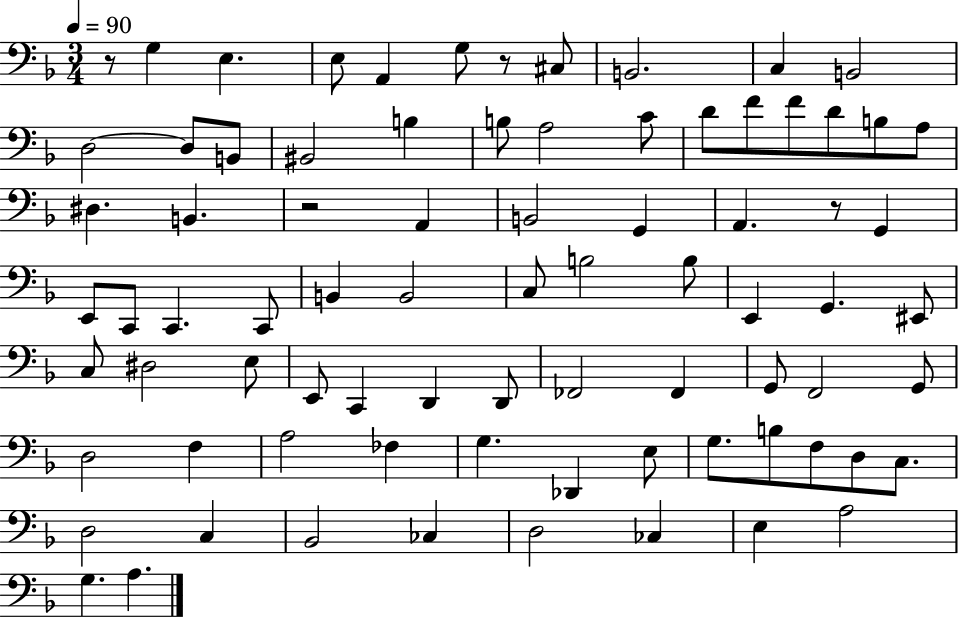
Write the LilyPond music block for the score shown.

{
  \clef bass
  \numericTimeSignature
  \time 3/4
  \key f \major
  \tempo 4 = 90
  r8 g4 e4. | e8 a,4 g8 r8 cis8 | b,2. | c4 b,2 | \break d2~ d8 b,8 | bis,2 b4 | b8 a2 c'8 | d'8 f'8 f'8 d'8 b8 a8 | \break dis4. b,4. | r2 a,4 | b,2 g,4 | a,4. r8 g,4 | \break e,8 c,8 c,4. c,8 | b,4 b,2 | c8 b2 b8 | e,4 g,4. eis,8 | \break c8 dis2 e8 | e,8 c,4 d,4 d,8 | fes,2 fes,4 | g,8 f,2 g,8 | \break d2 f4 | a2 fes4 | g4. des,4 e8 | g8. b8 f8 d8 c8. | \break d2 c4 | bes,2 ces4 | d2 ces4 | e4 a2 | \break g4. a4. | \bar "|."
}